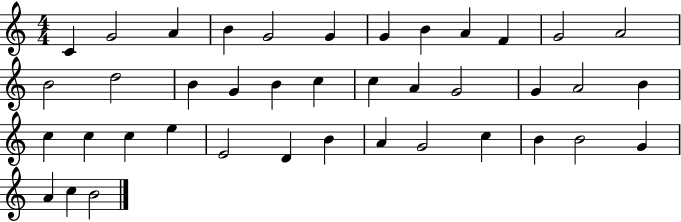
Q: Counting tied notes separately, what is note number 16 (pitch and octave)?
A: G4